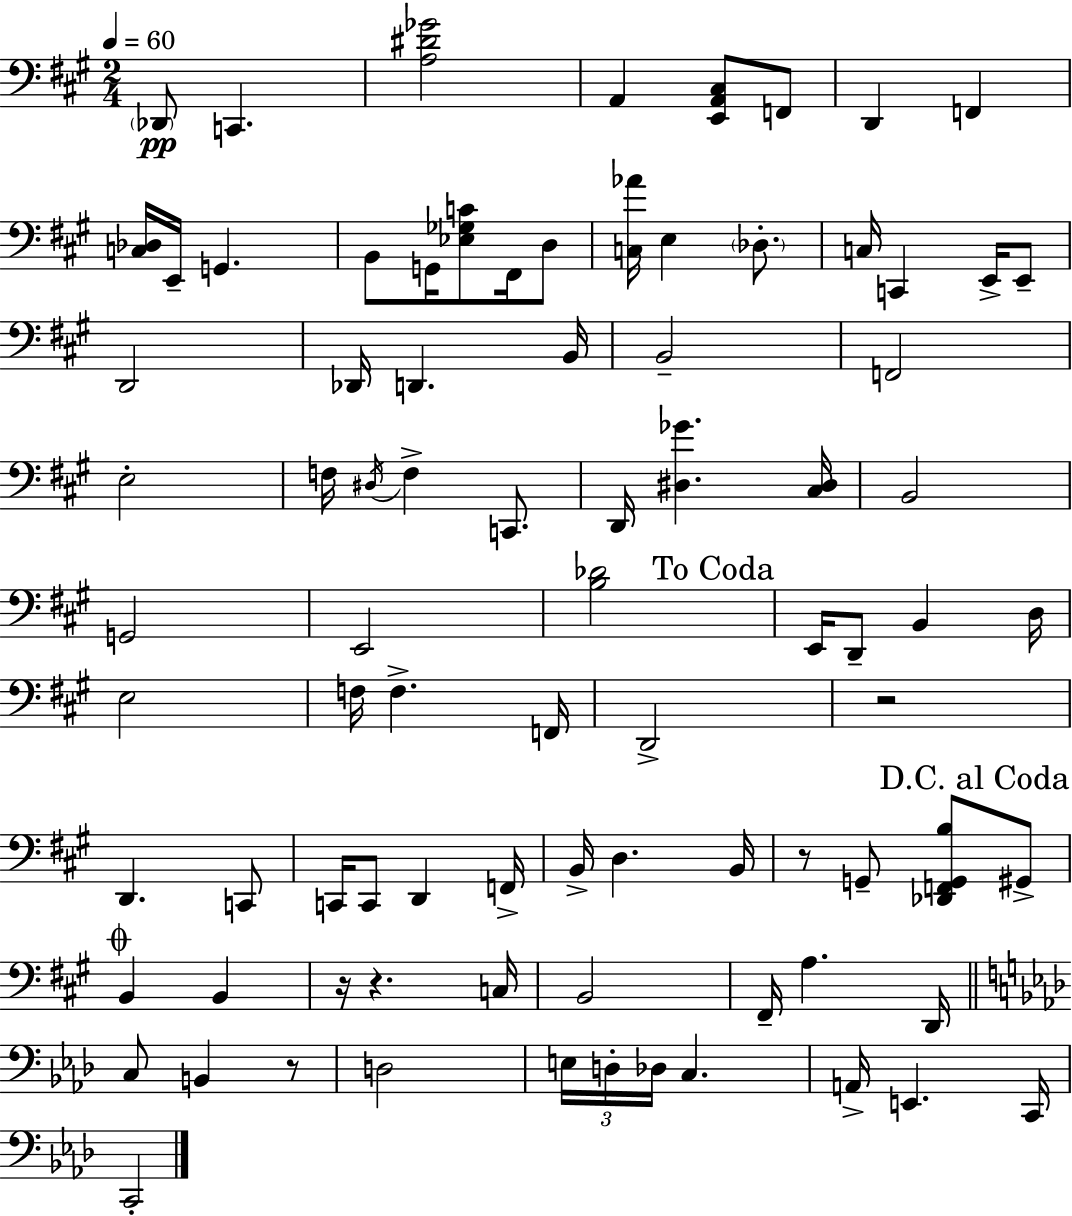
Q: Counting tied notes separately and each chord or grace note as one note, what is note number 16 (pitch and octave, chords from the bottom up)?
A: D3